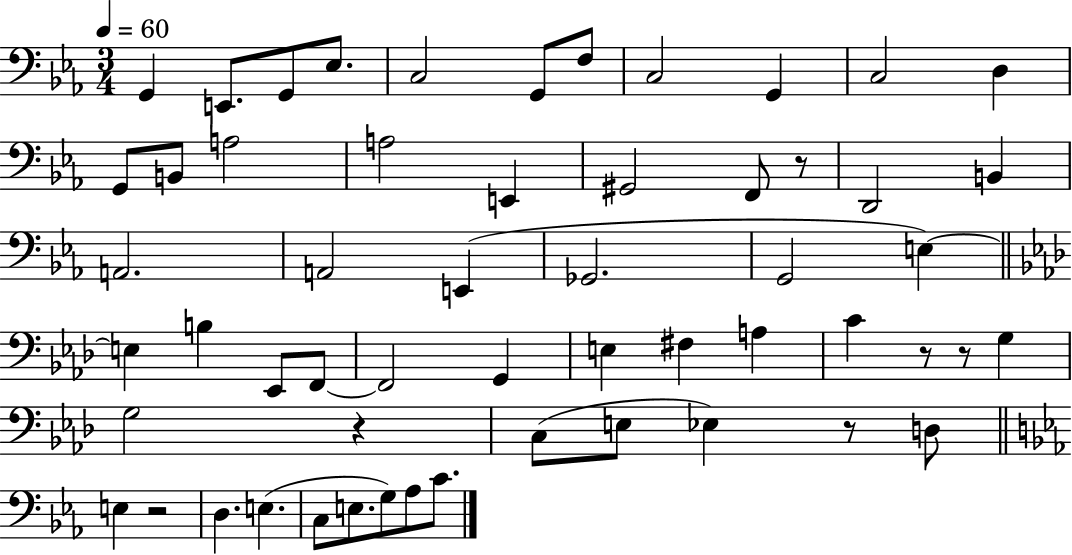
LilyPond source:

{
  \clef bass
  \numericTimeSignature
  \time 3/4
  \key ees \major
  \tempo 4 = 60
  g,4 e,8. g,8 ees8. | c2 g,8 f8 | c2 g,4 | c2 d4 | \break g,8 b,8 a2 | a2 e,4 | gis,2 f,8 r8 | d,2 b,4 | \break a,2. | a,2 e,4( | ges,2. | g,2 e4~) | \break \bar "||" \break \key aes \major e4 b4 ees,8 f,8~ | f,2 g,4 | e4 fis4 a4 | c'4 r8 r8 g4 | \break g2 r4 | c8( e8 ees4) r8 d8 | \bar "||" \break \key c \minor e4 r2 | d4. e4.( | c8 e8. g8) aes8 c'8. | \bar "|."
}